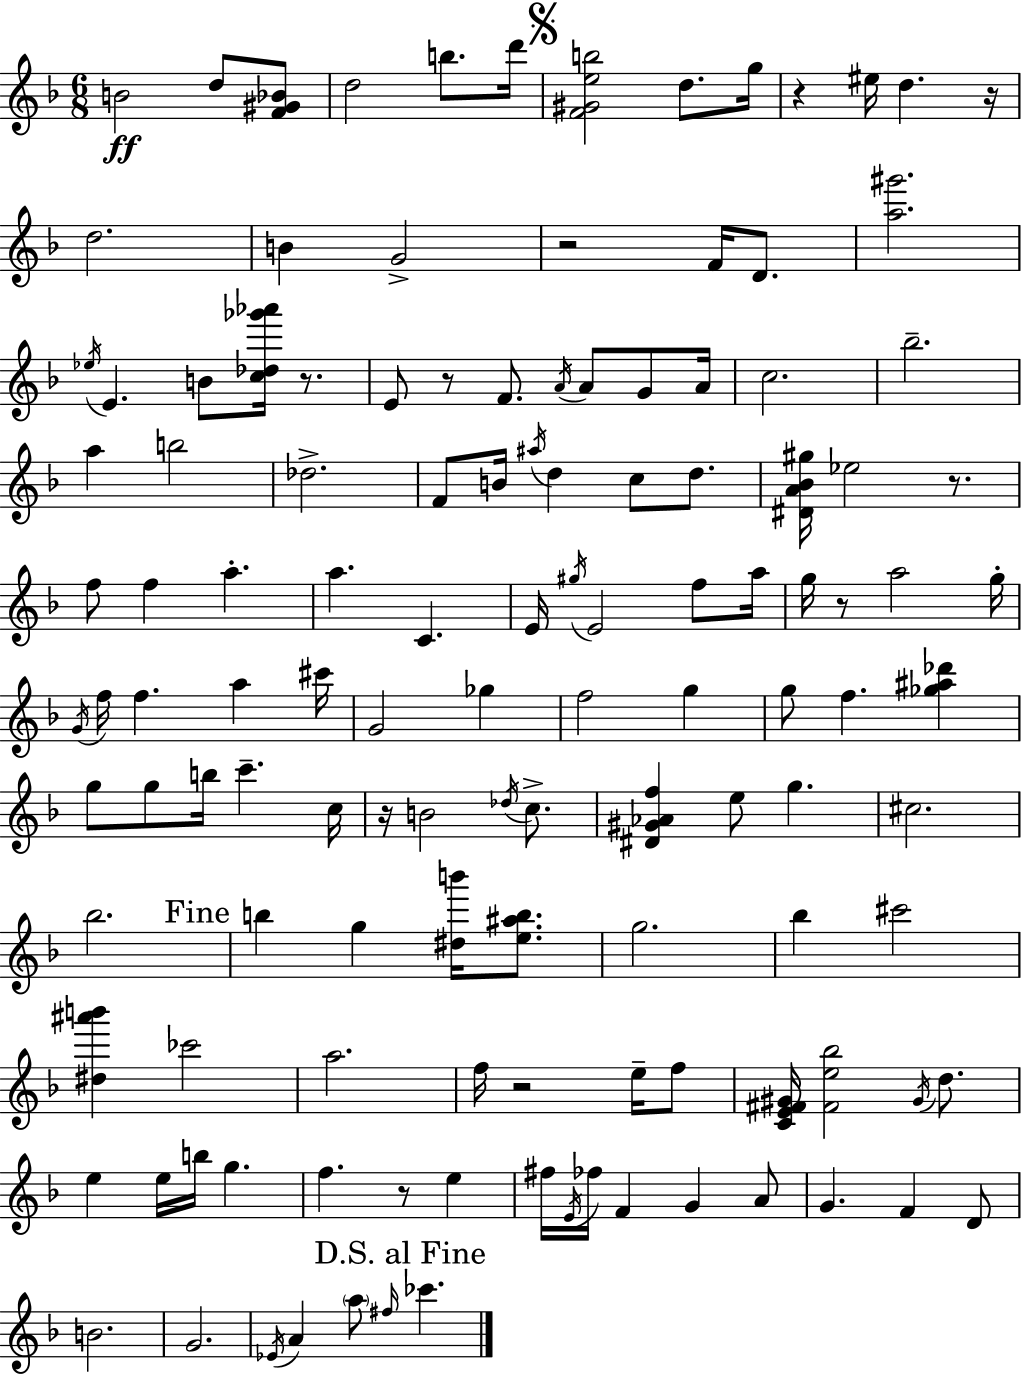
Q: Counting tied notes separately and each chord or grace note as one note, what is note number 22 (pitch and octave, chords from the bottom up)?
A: E4